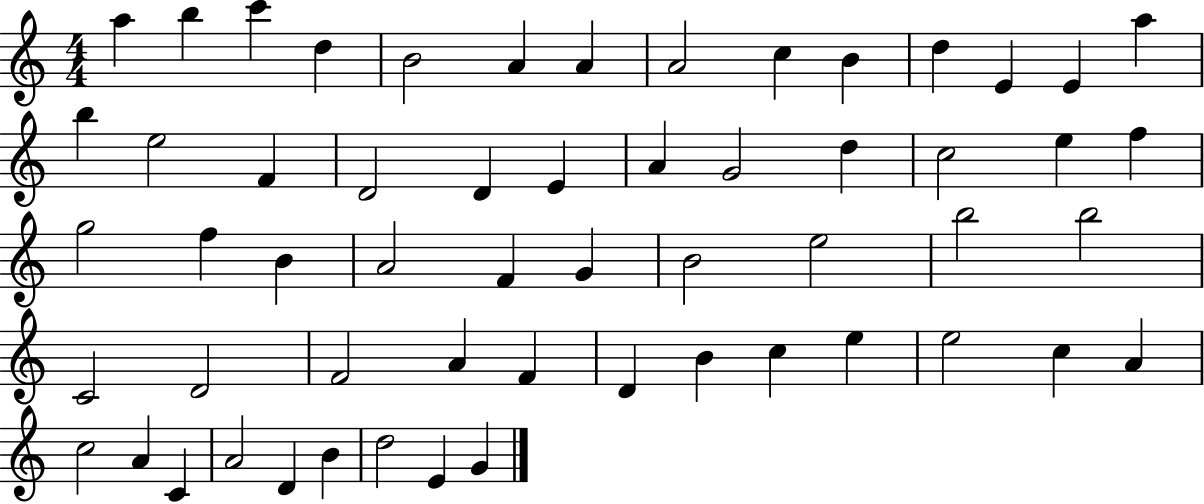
A5/q B5/q C6/q D5/q B4/h A4/q A4/q A4/h C5/q B4/q D5/q E4/q E4/q A5/q B5/q E5/h F4/q D4/h D4/q E4/q A4/q G4/h D5/q C5/h E5/q F5/q G5/h F5/q B4/q A4/h F4/q G4/q B4/h E5/h B5/h B5/h C4/h D4/h F4/h A4/q F4/q D4/q B4/q C5/q E5/q E5/h C5/q A4/q C5/h A4/q C4/q A4/h D4/q B4/q D5/h E4/q G4/q